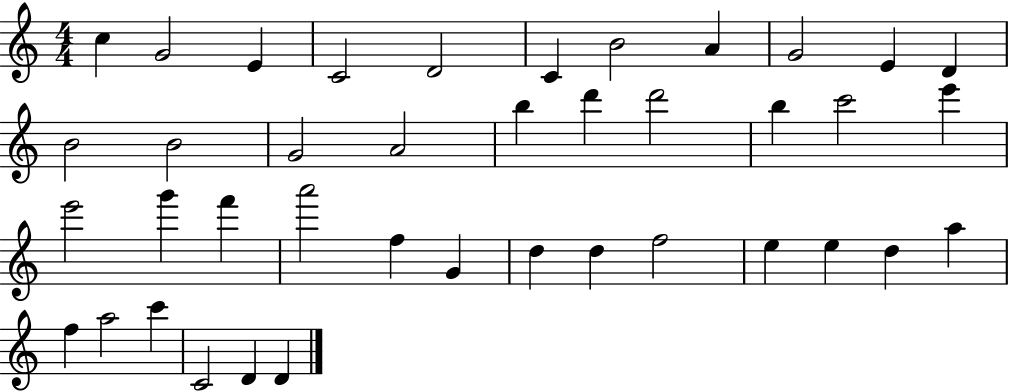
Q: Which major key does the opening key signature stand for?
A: C major